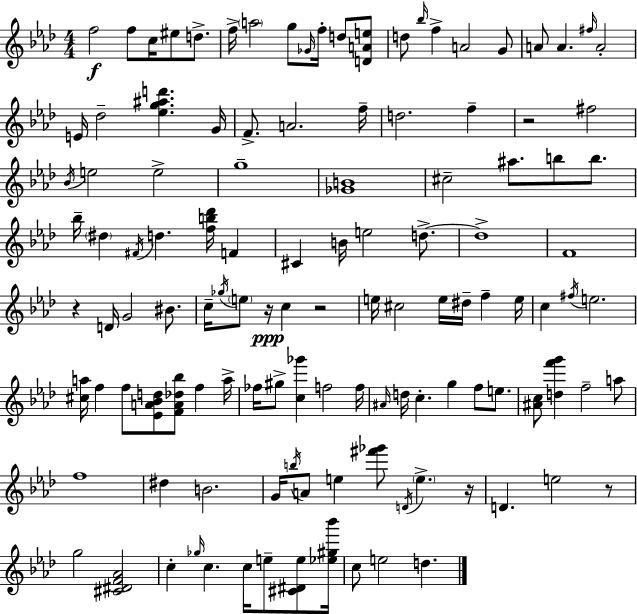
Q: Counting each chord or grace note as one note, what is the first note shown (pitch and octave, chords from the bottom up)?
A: F5